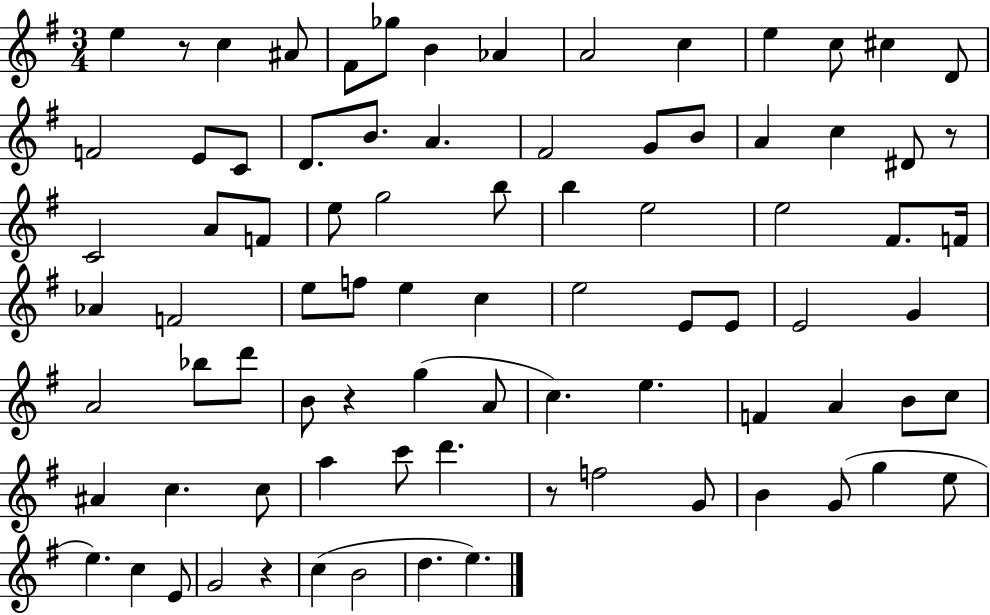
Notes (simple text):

E5/q R/e C5/q A#4/e F#4/e Gb5/e B4/q Ab4/q A4/h C5/q E5/q C5/e C#5/q D4/e F4/h E4/e C4/e D4/e. B4/e. A4/q. F#4/h G4/e B4/e A4/q C5/q D#4/e R/e C4/h A4/e F4/e E5/e G5/h B5/e B5/q E5/h E5/h F#4/e. F4/s Ab4/q F4/h E5/e F5/e E5/q C5/q E5/h E4/e E4/e E4/h G4/q A4/h Bb5/e D6/e B4/e R/q G5/q A4/e C5/q. E5/q. F4/q A4/q B4/e C5/e A#4/q C5/q. C5/e A5/q C6/e D6/q. R/e F5/h G4/e B4/q G4/e G5/q E5/e E5/q. C5/q E4/e G4/h R/q C5/q B4/h D5/q. E5/q.